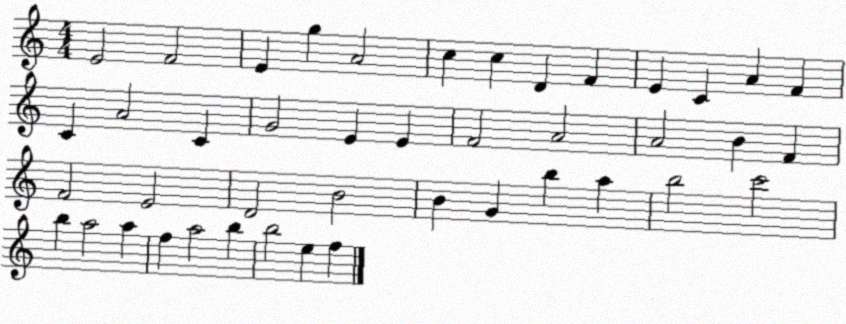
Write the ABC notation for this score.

X:1
T:
M:4/4
L:1/8
K:C
E4 F4 | E2 g2 A4 | c2 c2 D2 F2 | E2 C2 A2 F2 |
C2 A4 C2 | G4 E2 E2 | F4 A4 | A4 B2 F2 |
F4 E4 | D4 B4 | B2 G2 b2 a2 | b4 c'4 |
b2 a4 a2 | f2 a4 b2 | b4 e2 f2 |]